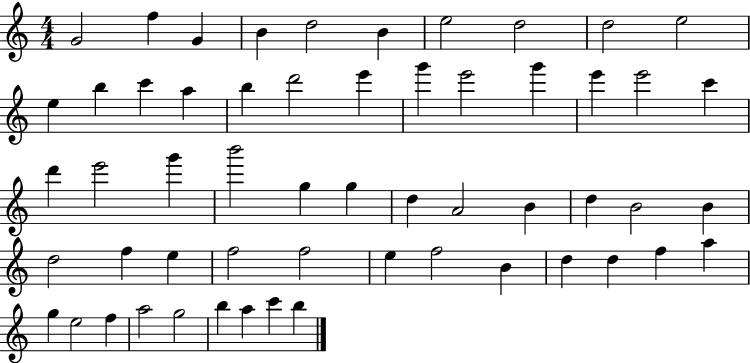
{
  \clef treble
  \numericTimeSignature
  \time 4/4
  \key c \major
  g'2 f''4 g'4 | b'4 d''2 b'4 | e''2 d''2 | d''2 e''2 | \break e''4 b''4 c'''4 a''4 | b''4 d'''2 e'''4 | g'''4 e'''2 g'''4 | e'''4 e'''2 c'''4 | \break d'''4 e'''2 g'''4 | b'''2 g''4 g''4 | d''4 a'2 b'4 | d''4 b'2 b'4 | \break d''2 f''4 e''4 | f''2 f''2 | e''4 f''2 b'4 | d''4 d''4 f''4 a''4 | \break g''4 e''2 f''4 | a''2 g''2 | b''4 a''4 c'''4 b''4 | \bar "|."
}